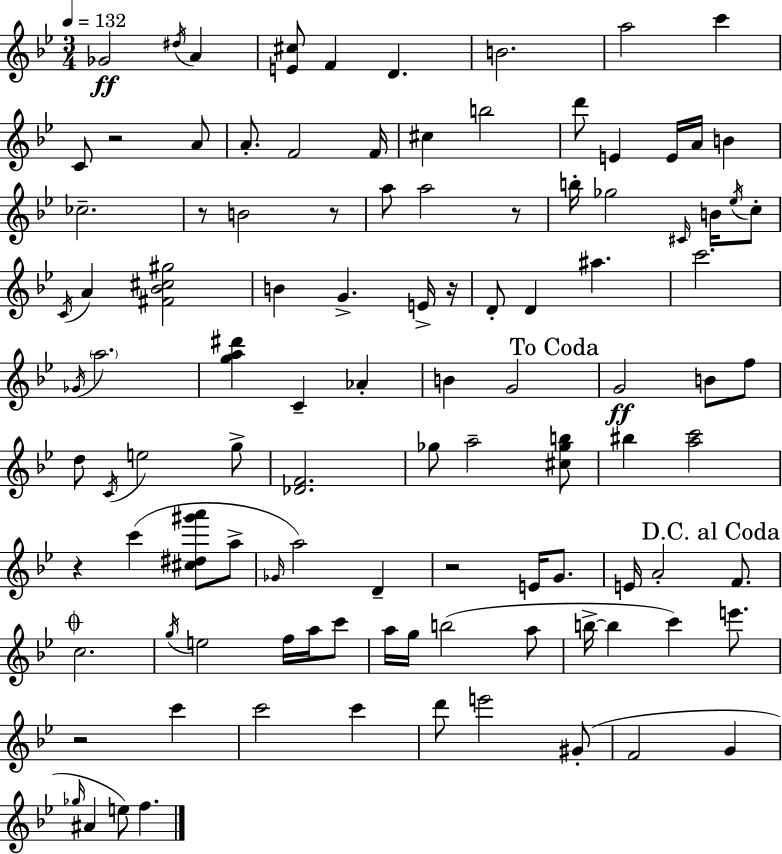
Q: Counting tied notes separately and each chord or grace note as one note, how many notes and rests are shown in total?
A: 106